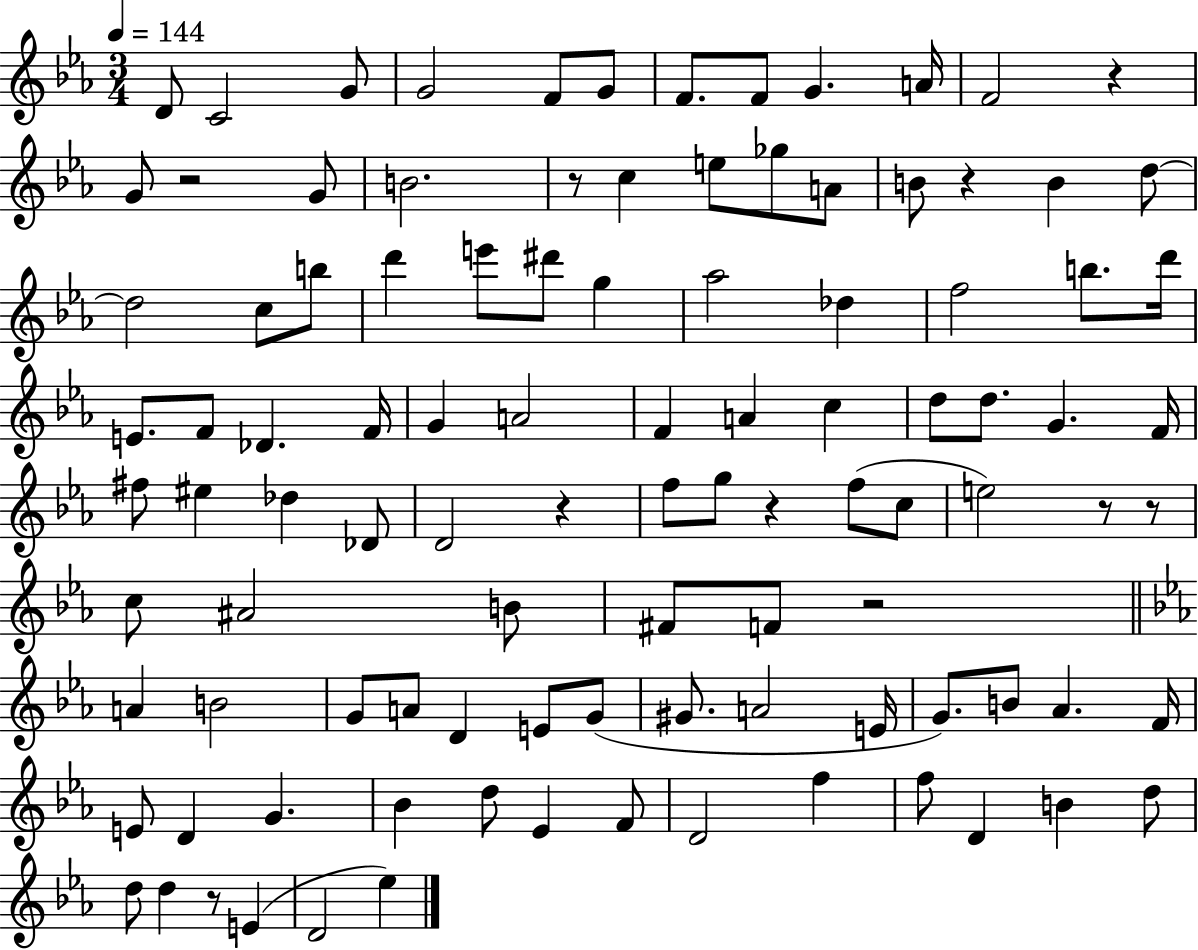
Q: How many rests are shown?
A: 10